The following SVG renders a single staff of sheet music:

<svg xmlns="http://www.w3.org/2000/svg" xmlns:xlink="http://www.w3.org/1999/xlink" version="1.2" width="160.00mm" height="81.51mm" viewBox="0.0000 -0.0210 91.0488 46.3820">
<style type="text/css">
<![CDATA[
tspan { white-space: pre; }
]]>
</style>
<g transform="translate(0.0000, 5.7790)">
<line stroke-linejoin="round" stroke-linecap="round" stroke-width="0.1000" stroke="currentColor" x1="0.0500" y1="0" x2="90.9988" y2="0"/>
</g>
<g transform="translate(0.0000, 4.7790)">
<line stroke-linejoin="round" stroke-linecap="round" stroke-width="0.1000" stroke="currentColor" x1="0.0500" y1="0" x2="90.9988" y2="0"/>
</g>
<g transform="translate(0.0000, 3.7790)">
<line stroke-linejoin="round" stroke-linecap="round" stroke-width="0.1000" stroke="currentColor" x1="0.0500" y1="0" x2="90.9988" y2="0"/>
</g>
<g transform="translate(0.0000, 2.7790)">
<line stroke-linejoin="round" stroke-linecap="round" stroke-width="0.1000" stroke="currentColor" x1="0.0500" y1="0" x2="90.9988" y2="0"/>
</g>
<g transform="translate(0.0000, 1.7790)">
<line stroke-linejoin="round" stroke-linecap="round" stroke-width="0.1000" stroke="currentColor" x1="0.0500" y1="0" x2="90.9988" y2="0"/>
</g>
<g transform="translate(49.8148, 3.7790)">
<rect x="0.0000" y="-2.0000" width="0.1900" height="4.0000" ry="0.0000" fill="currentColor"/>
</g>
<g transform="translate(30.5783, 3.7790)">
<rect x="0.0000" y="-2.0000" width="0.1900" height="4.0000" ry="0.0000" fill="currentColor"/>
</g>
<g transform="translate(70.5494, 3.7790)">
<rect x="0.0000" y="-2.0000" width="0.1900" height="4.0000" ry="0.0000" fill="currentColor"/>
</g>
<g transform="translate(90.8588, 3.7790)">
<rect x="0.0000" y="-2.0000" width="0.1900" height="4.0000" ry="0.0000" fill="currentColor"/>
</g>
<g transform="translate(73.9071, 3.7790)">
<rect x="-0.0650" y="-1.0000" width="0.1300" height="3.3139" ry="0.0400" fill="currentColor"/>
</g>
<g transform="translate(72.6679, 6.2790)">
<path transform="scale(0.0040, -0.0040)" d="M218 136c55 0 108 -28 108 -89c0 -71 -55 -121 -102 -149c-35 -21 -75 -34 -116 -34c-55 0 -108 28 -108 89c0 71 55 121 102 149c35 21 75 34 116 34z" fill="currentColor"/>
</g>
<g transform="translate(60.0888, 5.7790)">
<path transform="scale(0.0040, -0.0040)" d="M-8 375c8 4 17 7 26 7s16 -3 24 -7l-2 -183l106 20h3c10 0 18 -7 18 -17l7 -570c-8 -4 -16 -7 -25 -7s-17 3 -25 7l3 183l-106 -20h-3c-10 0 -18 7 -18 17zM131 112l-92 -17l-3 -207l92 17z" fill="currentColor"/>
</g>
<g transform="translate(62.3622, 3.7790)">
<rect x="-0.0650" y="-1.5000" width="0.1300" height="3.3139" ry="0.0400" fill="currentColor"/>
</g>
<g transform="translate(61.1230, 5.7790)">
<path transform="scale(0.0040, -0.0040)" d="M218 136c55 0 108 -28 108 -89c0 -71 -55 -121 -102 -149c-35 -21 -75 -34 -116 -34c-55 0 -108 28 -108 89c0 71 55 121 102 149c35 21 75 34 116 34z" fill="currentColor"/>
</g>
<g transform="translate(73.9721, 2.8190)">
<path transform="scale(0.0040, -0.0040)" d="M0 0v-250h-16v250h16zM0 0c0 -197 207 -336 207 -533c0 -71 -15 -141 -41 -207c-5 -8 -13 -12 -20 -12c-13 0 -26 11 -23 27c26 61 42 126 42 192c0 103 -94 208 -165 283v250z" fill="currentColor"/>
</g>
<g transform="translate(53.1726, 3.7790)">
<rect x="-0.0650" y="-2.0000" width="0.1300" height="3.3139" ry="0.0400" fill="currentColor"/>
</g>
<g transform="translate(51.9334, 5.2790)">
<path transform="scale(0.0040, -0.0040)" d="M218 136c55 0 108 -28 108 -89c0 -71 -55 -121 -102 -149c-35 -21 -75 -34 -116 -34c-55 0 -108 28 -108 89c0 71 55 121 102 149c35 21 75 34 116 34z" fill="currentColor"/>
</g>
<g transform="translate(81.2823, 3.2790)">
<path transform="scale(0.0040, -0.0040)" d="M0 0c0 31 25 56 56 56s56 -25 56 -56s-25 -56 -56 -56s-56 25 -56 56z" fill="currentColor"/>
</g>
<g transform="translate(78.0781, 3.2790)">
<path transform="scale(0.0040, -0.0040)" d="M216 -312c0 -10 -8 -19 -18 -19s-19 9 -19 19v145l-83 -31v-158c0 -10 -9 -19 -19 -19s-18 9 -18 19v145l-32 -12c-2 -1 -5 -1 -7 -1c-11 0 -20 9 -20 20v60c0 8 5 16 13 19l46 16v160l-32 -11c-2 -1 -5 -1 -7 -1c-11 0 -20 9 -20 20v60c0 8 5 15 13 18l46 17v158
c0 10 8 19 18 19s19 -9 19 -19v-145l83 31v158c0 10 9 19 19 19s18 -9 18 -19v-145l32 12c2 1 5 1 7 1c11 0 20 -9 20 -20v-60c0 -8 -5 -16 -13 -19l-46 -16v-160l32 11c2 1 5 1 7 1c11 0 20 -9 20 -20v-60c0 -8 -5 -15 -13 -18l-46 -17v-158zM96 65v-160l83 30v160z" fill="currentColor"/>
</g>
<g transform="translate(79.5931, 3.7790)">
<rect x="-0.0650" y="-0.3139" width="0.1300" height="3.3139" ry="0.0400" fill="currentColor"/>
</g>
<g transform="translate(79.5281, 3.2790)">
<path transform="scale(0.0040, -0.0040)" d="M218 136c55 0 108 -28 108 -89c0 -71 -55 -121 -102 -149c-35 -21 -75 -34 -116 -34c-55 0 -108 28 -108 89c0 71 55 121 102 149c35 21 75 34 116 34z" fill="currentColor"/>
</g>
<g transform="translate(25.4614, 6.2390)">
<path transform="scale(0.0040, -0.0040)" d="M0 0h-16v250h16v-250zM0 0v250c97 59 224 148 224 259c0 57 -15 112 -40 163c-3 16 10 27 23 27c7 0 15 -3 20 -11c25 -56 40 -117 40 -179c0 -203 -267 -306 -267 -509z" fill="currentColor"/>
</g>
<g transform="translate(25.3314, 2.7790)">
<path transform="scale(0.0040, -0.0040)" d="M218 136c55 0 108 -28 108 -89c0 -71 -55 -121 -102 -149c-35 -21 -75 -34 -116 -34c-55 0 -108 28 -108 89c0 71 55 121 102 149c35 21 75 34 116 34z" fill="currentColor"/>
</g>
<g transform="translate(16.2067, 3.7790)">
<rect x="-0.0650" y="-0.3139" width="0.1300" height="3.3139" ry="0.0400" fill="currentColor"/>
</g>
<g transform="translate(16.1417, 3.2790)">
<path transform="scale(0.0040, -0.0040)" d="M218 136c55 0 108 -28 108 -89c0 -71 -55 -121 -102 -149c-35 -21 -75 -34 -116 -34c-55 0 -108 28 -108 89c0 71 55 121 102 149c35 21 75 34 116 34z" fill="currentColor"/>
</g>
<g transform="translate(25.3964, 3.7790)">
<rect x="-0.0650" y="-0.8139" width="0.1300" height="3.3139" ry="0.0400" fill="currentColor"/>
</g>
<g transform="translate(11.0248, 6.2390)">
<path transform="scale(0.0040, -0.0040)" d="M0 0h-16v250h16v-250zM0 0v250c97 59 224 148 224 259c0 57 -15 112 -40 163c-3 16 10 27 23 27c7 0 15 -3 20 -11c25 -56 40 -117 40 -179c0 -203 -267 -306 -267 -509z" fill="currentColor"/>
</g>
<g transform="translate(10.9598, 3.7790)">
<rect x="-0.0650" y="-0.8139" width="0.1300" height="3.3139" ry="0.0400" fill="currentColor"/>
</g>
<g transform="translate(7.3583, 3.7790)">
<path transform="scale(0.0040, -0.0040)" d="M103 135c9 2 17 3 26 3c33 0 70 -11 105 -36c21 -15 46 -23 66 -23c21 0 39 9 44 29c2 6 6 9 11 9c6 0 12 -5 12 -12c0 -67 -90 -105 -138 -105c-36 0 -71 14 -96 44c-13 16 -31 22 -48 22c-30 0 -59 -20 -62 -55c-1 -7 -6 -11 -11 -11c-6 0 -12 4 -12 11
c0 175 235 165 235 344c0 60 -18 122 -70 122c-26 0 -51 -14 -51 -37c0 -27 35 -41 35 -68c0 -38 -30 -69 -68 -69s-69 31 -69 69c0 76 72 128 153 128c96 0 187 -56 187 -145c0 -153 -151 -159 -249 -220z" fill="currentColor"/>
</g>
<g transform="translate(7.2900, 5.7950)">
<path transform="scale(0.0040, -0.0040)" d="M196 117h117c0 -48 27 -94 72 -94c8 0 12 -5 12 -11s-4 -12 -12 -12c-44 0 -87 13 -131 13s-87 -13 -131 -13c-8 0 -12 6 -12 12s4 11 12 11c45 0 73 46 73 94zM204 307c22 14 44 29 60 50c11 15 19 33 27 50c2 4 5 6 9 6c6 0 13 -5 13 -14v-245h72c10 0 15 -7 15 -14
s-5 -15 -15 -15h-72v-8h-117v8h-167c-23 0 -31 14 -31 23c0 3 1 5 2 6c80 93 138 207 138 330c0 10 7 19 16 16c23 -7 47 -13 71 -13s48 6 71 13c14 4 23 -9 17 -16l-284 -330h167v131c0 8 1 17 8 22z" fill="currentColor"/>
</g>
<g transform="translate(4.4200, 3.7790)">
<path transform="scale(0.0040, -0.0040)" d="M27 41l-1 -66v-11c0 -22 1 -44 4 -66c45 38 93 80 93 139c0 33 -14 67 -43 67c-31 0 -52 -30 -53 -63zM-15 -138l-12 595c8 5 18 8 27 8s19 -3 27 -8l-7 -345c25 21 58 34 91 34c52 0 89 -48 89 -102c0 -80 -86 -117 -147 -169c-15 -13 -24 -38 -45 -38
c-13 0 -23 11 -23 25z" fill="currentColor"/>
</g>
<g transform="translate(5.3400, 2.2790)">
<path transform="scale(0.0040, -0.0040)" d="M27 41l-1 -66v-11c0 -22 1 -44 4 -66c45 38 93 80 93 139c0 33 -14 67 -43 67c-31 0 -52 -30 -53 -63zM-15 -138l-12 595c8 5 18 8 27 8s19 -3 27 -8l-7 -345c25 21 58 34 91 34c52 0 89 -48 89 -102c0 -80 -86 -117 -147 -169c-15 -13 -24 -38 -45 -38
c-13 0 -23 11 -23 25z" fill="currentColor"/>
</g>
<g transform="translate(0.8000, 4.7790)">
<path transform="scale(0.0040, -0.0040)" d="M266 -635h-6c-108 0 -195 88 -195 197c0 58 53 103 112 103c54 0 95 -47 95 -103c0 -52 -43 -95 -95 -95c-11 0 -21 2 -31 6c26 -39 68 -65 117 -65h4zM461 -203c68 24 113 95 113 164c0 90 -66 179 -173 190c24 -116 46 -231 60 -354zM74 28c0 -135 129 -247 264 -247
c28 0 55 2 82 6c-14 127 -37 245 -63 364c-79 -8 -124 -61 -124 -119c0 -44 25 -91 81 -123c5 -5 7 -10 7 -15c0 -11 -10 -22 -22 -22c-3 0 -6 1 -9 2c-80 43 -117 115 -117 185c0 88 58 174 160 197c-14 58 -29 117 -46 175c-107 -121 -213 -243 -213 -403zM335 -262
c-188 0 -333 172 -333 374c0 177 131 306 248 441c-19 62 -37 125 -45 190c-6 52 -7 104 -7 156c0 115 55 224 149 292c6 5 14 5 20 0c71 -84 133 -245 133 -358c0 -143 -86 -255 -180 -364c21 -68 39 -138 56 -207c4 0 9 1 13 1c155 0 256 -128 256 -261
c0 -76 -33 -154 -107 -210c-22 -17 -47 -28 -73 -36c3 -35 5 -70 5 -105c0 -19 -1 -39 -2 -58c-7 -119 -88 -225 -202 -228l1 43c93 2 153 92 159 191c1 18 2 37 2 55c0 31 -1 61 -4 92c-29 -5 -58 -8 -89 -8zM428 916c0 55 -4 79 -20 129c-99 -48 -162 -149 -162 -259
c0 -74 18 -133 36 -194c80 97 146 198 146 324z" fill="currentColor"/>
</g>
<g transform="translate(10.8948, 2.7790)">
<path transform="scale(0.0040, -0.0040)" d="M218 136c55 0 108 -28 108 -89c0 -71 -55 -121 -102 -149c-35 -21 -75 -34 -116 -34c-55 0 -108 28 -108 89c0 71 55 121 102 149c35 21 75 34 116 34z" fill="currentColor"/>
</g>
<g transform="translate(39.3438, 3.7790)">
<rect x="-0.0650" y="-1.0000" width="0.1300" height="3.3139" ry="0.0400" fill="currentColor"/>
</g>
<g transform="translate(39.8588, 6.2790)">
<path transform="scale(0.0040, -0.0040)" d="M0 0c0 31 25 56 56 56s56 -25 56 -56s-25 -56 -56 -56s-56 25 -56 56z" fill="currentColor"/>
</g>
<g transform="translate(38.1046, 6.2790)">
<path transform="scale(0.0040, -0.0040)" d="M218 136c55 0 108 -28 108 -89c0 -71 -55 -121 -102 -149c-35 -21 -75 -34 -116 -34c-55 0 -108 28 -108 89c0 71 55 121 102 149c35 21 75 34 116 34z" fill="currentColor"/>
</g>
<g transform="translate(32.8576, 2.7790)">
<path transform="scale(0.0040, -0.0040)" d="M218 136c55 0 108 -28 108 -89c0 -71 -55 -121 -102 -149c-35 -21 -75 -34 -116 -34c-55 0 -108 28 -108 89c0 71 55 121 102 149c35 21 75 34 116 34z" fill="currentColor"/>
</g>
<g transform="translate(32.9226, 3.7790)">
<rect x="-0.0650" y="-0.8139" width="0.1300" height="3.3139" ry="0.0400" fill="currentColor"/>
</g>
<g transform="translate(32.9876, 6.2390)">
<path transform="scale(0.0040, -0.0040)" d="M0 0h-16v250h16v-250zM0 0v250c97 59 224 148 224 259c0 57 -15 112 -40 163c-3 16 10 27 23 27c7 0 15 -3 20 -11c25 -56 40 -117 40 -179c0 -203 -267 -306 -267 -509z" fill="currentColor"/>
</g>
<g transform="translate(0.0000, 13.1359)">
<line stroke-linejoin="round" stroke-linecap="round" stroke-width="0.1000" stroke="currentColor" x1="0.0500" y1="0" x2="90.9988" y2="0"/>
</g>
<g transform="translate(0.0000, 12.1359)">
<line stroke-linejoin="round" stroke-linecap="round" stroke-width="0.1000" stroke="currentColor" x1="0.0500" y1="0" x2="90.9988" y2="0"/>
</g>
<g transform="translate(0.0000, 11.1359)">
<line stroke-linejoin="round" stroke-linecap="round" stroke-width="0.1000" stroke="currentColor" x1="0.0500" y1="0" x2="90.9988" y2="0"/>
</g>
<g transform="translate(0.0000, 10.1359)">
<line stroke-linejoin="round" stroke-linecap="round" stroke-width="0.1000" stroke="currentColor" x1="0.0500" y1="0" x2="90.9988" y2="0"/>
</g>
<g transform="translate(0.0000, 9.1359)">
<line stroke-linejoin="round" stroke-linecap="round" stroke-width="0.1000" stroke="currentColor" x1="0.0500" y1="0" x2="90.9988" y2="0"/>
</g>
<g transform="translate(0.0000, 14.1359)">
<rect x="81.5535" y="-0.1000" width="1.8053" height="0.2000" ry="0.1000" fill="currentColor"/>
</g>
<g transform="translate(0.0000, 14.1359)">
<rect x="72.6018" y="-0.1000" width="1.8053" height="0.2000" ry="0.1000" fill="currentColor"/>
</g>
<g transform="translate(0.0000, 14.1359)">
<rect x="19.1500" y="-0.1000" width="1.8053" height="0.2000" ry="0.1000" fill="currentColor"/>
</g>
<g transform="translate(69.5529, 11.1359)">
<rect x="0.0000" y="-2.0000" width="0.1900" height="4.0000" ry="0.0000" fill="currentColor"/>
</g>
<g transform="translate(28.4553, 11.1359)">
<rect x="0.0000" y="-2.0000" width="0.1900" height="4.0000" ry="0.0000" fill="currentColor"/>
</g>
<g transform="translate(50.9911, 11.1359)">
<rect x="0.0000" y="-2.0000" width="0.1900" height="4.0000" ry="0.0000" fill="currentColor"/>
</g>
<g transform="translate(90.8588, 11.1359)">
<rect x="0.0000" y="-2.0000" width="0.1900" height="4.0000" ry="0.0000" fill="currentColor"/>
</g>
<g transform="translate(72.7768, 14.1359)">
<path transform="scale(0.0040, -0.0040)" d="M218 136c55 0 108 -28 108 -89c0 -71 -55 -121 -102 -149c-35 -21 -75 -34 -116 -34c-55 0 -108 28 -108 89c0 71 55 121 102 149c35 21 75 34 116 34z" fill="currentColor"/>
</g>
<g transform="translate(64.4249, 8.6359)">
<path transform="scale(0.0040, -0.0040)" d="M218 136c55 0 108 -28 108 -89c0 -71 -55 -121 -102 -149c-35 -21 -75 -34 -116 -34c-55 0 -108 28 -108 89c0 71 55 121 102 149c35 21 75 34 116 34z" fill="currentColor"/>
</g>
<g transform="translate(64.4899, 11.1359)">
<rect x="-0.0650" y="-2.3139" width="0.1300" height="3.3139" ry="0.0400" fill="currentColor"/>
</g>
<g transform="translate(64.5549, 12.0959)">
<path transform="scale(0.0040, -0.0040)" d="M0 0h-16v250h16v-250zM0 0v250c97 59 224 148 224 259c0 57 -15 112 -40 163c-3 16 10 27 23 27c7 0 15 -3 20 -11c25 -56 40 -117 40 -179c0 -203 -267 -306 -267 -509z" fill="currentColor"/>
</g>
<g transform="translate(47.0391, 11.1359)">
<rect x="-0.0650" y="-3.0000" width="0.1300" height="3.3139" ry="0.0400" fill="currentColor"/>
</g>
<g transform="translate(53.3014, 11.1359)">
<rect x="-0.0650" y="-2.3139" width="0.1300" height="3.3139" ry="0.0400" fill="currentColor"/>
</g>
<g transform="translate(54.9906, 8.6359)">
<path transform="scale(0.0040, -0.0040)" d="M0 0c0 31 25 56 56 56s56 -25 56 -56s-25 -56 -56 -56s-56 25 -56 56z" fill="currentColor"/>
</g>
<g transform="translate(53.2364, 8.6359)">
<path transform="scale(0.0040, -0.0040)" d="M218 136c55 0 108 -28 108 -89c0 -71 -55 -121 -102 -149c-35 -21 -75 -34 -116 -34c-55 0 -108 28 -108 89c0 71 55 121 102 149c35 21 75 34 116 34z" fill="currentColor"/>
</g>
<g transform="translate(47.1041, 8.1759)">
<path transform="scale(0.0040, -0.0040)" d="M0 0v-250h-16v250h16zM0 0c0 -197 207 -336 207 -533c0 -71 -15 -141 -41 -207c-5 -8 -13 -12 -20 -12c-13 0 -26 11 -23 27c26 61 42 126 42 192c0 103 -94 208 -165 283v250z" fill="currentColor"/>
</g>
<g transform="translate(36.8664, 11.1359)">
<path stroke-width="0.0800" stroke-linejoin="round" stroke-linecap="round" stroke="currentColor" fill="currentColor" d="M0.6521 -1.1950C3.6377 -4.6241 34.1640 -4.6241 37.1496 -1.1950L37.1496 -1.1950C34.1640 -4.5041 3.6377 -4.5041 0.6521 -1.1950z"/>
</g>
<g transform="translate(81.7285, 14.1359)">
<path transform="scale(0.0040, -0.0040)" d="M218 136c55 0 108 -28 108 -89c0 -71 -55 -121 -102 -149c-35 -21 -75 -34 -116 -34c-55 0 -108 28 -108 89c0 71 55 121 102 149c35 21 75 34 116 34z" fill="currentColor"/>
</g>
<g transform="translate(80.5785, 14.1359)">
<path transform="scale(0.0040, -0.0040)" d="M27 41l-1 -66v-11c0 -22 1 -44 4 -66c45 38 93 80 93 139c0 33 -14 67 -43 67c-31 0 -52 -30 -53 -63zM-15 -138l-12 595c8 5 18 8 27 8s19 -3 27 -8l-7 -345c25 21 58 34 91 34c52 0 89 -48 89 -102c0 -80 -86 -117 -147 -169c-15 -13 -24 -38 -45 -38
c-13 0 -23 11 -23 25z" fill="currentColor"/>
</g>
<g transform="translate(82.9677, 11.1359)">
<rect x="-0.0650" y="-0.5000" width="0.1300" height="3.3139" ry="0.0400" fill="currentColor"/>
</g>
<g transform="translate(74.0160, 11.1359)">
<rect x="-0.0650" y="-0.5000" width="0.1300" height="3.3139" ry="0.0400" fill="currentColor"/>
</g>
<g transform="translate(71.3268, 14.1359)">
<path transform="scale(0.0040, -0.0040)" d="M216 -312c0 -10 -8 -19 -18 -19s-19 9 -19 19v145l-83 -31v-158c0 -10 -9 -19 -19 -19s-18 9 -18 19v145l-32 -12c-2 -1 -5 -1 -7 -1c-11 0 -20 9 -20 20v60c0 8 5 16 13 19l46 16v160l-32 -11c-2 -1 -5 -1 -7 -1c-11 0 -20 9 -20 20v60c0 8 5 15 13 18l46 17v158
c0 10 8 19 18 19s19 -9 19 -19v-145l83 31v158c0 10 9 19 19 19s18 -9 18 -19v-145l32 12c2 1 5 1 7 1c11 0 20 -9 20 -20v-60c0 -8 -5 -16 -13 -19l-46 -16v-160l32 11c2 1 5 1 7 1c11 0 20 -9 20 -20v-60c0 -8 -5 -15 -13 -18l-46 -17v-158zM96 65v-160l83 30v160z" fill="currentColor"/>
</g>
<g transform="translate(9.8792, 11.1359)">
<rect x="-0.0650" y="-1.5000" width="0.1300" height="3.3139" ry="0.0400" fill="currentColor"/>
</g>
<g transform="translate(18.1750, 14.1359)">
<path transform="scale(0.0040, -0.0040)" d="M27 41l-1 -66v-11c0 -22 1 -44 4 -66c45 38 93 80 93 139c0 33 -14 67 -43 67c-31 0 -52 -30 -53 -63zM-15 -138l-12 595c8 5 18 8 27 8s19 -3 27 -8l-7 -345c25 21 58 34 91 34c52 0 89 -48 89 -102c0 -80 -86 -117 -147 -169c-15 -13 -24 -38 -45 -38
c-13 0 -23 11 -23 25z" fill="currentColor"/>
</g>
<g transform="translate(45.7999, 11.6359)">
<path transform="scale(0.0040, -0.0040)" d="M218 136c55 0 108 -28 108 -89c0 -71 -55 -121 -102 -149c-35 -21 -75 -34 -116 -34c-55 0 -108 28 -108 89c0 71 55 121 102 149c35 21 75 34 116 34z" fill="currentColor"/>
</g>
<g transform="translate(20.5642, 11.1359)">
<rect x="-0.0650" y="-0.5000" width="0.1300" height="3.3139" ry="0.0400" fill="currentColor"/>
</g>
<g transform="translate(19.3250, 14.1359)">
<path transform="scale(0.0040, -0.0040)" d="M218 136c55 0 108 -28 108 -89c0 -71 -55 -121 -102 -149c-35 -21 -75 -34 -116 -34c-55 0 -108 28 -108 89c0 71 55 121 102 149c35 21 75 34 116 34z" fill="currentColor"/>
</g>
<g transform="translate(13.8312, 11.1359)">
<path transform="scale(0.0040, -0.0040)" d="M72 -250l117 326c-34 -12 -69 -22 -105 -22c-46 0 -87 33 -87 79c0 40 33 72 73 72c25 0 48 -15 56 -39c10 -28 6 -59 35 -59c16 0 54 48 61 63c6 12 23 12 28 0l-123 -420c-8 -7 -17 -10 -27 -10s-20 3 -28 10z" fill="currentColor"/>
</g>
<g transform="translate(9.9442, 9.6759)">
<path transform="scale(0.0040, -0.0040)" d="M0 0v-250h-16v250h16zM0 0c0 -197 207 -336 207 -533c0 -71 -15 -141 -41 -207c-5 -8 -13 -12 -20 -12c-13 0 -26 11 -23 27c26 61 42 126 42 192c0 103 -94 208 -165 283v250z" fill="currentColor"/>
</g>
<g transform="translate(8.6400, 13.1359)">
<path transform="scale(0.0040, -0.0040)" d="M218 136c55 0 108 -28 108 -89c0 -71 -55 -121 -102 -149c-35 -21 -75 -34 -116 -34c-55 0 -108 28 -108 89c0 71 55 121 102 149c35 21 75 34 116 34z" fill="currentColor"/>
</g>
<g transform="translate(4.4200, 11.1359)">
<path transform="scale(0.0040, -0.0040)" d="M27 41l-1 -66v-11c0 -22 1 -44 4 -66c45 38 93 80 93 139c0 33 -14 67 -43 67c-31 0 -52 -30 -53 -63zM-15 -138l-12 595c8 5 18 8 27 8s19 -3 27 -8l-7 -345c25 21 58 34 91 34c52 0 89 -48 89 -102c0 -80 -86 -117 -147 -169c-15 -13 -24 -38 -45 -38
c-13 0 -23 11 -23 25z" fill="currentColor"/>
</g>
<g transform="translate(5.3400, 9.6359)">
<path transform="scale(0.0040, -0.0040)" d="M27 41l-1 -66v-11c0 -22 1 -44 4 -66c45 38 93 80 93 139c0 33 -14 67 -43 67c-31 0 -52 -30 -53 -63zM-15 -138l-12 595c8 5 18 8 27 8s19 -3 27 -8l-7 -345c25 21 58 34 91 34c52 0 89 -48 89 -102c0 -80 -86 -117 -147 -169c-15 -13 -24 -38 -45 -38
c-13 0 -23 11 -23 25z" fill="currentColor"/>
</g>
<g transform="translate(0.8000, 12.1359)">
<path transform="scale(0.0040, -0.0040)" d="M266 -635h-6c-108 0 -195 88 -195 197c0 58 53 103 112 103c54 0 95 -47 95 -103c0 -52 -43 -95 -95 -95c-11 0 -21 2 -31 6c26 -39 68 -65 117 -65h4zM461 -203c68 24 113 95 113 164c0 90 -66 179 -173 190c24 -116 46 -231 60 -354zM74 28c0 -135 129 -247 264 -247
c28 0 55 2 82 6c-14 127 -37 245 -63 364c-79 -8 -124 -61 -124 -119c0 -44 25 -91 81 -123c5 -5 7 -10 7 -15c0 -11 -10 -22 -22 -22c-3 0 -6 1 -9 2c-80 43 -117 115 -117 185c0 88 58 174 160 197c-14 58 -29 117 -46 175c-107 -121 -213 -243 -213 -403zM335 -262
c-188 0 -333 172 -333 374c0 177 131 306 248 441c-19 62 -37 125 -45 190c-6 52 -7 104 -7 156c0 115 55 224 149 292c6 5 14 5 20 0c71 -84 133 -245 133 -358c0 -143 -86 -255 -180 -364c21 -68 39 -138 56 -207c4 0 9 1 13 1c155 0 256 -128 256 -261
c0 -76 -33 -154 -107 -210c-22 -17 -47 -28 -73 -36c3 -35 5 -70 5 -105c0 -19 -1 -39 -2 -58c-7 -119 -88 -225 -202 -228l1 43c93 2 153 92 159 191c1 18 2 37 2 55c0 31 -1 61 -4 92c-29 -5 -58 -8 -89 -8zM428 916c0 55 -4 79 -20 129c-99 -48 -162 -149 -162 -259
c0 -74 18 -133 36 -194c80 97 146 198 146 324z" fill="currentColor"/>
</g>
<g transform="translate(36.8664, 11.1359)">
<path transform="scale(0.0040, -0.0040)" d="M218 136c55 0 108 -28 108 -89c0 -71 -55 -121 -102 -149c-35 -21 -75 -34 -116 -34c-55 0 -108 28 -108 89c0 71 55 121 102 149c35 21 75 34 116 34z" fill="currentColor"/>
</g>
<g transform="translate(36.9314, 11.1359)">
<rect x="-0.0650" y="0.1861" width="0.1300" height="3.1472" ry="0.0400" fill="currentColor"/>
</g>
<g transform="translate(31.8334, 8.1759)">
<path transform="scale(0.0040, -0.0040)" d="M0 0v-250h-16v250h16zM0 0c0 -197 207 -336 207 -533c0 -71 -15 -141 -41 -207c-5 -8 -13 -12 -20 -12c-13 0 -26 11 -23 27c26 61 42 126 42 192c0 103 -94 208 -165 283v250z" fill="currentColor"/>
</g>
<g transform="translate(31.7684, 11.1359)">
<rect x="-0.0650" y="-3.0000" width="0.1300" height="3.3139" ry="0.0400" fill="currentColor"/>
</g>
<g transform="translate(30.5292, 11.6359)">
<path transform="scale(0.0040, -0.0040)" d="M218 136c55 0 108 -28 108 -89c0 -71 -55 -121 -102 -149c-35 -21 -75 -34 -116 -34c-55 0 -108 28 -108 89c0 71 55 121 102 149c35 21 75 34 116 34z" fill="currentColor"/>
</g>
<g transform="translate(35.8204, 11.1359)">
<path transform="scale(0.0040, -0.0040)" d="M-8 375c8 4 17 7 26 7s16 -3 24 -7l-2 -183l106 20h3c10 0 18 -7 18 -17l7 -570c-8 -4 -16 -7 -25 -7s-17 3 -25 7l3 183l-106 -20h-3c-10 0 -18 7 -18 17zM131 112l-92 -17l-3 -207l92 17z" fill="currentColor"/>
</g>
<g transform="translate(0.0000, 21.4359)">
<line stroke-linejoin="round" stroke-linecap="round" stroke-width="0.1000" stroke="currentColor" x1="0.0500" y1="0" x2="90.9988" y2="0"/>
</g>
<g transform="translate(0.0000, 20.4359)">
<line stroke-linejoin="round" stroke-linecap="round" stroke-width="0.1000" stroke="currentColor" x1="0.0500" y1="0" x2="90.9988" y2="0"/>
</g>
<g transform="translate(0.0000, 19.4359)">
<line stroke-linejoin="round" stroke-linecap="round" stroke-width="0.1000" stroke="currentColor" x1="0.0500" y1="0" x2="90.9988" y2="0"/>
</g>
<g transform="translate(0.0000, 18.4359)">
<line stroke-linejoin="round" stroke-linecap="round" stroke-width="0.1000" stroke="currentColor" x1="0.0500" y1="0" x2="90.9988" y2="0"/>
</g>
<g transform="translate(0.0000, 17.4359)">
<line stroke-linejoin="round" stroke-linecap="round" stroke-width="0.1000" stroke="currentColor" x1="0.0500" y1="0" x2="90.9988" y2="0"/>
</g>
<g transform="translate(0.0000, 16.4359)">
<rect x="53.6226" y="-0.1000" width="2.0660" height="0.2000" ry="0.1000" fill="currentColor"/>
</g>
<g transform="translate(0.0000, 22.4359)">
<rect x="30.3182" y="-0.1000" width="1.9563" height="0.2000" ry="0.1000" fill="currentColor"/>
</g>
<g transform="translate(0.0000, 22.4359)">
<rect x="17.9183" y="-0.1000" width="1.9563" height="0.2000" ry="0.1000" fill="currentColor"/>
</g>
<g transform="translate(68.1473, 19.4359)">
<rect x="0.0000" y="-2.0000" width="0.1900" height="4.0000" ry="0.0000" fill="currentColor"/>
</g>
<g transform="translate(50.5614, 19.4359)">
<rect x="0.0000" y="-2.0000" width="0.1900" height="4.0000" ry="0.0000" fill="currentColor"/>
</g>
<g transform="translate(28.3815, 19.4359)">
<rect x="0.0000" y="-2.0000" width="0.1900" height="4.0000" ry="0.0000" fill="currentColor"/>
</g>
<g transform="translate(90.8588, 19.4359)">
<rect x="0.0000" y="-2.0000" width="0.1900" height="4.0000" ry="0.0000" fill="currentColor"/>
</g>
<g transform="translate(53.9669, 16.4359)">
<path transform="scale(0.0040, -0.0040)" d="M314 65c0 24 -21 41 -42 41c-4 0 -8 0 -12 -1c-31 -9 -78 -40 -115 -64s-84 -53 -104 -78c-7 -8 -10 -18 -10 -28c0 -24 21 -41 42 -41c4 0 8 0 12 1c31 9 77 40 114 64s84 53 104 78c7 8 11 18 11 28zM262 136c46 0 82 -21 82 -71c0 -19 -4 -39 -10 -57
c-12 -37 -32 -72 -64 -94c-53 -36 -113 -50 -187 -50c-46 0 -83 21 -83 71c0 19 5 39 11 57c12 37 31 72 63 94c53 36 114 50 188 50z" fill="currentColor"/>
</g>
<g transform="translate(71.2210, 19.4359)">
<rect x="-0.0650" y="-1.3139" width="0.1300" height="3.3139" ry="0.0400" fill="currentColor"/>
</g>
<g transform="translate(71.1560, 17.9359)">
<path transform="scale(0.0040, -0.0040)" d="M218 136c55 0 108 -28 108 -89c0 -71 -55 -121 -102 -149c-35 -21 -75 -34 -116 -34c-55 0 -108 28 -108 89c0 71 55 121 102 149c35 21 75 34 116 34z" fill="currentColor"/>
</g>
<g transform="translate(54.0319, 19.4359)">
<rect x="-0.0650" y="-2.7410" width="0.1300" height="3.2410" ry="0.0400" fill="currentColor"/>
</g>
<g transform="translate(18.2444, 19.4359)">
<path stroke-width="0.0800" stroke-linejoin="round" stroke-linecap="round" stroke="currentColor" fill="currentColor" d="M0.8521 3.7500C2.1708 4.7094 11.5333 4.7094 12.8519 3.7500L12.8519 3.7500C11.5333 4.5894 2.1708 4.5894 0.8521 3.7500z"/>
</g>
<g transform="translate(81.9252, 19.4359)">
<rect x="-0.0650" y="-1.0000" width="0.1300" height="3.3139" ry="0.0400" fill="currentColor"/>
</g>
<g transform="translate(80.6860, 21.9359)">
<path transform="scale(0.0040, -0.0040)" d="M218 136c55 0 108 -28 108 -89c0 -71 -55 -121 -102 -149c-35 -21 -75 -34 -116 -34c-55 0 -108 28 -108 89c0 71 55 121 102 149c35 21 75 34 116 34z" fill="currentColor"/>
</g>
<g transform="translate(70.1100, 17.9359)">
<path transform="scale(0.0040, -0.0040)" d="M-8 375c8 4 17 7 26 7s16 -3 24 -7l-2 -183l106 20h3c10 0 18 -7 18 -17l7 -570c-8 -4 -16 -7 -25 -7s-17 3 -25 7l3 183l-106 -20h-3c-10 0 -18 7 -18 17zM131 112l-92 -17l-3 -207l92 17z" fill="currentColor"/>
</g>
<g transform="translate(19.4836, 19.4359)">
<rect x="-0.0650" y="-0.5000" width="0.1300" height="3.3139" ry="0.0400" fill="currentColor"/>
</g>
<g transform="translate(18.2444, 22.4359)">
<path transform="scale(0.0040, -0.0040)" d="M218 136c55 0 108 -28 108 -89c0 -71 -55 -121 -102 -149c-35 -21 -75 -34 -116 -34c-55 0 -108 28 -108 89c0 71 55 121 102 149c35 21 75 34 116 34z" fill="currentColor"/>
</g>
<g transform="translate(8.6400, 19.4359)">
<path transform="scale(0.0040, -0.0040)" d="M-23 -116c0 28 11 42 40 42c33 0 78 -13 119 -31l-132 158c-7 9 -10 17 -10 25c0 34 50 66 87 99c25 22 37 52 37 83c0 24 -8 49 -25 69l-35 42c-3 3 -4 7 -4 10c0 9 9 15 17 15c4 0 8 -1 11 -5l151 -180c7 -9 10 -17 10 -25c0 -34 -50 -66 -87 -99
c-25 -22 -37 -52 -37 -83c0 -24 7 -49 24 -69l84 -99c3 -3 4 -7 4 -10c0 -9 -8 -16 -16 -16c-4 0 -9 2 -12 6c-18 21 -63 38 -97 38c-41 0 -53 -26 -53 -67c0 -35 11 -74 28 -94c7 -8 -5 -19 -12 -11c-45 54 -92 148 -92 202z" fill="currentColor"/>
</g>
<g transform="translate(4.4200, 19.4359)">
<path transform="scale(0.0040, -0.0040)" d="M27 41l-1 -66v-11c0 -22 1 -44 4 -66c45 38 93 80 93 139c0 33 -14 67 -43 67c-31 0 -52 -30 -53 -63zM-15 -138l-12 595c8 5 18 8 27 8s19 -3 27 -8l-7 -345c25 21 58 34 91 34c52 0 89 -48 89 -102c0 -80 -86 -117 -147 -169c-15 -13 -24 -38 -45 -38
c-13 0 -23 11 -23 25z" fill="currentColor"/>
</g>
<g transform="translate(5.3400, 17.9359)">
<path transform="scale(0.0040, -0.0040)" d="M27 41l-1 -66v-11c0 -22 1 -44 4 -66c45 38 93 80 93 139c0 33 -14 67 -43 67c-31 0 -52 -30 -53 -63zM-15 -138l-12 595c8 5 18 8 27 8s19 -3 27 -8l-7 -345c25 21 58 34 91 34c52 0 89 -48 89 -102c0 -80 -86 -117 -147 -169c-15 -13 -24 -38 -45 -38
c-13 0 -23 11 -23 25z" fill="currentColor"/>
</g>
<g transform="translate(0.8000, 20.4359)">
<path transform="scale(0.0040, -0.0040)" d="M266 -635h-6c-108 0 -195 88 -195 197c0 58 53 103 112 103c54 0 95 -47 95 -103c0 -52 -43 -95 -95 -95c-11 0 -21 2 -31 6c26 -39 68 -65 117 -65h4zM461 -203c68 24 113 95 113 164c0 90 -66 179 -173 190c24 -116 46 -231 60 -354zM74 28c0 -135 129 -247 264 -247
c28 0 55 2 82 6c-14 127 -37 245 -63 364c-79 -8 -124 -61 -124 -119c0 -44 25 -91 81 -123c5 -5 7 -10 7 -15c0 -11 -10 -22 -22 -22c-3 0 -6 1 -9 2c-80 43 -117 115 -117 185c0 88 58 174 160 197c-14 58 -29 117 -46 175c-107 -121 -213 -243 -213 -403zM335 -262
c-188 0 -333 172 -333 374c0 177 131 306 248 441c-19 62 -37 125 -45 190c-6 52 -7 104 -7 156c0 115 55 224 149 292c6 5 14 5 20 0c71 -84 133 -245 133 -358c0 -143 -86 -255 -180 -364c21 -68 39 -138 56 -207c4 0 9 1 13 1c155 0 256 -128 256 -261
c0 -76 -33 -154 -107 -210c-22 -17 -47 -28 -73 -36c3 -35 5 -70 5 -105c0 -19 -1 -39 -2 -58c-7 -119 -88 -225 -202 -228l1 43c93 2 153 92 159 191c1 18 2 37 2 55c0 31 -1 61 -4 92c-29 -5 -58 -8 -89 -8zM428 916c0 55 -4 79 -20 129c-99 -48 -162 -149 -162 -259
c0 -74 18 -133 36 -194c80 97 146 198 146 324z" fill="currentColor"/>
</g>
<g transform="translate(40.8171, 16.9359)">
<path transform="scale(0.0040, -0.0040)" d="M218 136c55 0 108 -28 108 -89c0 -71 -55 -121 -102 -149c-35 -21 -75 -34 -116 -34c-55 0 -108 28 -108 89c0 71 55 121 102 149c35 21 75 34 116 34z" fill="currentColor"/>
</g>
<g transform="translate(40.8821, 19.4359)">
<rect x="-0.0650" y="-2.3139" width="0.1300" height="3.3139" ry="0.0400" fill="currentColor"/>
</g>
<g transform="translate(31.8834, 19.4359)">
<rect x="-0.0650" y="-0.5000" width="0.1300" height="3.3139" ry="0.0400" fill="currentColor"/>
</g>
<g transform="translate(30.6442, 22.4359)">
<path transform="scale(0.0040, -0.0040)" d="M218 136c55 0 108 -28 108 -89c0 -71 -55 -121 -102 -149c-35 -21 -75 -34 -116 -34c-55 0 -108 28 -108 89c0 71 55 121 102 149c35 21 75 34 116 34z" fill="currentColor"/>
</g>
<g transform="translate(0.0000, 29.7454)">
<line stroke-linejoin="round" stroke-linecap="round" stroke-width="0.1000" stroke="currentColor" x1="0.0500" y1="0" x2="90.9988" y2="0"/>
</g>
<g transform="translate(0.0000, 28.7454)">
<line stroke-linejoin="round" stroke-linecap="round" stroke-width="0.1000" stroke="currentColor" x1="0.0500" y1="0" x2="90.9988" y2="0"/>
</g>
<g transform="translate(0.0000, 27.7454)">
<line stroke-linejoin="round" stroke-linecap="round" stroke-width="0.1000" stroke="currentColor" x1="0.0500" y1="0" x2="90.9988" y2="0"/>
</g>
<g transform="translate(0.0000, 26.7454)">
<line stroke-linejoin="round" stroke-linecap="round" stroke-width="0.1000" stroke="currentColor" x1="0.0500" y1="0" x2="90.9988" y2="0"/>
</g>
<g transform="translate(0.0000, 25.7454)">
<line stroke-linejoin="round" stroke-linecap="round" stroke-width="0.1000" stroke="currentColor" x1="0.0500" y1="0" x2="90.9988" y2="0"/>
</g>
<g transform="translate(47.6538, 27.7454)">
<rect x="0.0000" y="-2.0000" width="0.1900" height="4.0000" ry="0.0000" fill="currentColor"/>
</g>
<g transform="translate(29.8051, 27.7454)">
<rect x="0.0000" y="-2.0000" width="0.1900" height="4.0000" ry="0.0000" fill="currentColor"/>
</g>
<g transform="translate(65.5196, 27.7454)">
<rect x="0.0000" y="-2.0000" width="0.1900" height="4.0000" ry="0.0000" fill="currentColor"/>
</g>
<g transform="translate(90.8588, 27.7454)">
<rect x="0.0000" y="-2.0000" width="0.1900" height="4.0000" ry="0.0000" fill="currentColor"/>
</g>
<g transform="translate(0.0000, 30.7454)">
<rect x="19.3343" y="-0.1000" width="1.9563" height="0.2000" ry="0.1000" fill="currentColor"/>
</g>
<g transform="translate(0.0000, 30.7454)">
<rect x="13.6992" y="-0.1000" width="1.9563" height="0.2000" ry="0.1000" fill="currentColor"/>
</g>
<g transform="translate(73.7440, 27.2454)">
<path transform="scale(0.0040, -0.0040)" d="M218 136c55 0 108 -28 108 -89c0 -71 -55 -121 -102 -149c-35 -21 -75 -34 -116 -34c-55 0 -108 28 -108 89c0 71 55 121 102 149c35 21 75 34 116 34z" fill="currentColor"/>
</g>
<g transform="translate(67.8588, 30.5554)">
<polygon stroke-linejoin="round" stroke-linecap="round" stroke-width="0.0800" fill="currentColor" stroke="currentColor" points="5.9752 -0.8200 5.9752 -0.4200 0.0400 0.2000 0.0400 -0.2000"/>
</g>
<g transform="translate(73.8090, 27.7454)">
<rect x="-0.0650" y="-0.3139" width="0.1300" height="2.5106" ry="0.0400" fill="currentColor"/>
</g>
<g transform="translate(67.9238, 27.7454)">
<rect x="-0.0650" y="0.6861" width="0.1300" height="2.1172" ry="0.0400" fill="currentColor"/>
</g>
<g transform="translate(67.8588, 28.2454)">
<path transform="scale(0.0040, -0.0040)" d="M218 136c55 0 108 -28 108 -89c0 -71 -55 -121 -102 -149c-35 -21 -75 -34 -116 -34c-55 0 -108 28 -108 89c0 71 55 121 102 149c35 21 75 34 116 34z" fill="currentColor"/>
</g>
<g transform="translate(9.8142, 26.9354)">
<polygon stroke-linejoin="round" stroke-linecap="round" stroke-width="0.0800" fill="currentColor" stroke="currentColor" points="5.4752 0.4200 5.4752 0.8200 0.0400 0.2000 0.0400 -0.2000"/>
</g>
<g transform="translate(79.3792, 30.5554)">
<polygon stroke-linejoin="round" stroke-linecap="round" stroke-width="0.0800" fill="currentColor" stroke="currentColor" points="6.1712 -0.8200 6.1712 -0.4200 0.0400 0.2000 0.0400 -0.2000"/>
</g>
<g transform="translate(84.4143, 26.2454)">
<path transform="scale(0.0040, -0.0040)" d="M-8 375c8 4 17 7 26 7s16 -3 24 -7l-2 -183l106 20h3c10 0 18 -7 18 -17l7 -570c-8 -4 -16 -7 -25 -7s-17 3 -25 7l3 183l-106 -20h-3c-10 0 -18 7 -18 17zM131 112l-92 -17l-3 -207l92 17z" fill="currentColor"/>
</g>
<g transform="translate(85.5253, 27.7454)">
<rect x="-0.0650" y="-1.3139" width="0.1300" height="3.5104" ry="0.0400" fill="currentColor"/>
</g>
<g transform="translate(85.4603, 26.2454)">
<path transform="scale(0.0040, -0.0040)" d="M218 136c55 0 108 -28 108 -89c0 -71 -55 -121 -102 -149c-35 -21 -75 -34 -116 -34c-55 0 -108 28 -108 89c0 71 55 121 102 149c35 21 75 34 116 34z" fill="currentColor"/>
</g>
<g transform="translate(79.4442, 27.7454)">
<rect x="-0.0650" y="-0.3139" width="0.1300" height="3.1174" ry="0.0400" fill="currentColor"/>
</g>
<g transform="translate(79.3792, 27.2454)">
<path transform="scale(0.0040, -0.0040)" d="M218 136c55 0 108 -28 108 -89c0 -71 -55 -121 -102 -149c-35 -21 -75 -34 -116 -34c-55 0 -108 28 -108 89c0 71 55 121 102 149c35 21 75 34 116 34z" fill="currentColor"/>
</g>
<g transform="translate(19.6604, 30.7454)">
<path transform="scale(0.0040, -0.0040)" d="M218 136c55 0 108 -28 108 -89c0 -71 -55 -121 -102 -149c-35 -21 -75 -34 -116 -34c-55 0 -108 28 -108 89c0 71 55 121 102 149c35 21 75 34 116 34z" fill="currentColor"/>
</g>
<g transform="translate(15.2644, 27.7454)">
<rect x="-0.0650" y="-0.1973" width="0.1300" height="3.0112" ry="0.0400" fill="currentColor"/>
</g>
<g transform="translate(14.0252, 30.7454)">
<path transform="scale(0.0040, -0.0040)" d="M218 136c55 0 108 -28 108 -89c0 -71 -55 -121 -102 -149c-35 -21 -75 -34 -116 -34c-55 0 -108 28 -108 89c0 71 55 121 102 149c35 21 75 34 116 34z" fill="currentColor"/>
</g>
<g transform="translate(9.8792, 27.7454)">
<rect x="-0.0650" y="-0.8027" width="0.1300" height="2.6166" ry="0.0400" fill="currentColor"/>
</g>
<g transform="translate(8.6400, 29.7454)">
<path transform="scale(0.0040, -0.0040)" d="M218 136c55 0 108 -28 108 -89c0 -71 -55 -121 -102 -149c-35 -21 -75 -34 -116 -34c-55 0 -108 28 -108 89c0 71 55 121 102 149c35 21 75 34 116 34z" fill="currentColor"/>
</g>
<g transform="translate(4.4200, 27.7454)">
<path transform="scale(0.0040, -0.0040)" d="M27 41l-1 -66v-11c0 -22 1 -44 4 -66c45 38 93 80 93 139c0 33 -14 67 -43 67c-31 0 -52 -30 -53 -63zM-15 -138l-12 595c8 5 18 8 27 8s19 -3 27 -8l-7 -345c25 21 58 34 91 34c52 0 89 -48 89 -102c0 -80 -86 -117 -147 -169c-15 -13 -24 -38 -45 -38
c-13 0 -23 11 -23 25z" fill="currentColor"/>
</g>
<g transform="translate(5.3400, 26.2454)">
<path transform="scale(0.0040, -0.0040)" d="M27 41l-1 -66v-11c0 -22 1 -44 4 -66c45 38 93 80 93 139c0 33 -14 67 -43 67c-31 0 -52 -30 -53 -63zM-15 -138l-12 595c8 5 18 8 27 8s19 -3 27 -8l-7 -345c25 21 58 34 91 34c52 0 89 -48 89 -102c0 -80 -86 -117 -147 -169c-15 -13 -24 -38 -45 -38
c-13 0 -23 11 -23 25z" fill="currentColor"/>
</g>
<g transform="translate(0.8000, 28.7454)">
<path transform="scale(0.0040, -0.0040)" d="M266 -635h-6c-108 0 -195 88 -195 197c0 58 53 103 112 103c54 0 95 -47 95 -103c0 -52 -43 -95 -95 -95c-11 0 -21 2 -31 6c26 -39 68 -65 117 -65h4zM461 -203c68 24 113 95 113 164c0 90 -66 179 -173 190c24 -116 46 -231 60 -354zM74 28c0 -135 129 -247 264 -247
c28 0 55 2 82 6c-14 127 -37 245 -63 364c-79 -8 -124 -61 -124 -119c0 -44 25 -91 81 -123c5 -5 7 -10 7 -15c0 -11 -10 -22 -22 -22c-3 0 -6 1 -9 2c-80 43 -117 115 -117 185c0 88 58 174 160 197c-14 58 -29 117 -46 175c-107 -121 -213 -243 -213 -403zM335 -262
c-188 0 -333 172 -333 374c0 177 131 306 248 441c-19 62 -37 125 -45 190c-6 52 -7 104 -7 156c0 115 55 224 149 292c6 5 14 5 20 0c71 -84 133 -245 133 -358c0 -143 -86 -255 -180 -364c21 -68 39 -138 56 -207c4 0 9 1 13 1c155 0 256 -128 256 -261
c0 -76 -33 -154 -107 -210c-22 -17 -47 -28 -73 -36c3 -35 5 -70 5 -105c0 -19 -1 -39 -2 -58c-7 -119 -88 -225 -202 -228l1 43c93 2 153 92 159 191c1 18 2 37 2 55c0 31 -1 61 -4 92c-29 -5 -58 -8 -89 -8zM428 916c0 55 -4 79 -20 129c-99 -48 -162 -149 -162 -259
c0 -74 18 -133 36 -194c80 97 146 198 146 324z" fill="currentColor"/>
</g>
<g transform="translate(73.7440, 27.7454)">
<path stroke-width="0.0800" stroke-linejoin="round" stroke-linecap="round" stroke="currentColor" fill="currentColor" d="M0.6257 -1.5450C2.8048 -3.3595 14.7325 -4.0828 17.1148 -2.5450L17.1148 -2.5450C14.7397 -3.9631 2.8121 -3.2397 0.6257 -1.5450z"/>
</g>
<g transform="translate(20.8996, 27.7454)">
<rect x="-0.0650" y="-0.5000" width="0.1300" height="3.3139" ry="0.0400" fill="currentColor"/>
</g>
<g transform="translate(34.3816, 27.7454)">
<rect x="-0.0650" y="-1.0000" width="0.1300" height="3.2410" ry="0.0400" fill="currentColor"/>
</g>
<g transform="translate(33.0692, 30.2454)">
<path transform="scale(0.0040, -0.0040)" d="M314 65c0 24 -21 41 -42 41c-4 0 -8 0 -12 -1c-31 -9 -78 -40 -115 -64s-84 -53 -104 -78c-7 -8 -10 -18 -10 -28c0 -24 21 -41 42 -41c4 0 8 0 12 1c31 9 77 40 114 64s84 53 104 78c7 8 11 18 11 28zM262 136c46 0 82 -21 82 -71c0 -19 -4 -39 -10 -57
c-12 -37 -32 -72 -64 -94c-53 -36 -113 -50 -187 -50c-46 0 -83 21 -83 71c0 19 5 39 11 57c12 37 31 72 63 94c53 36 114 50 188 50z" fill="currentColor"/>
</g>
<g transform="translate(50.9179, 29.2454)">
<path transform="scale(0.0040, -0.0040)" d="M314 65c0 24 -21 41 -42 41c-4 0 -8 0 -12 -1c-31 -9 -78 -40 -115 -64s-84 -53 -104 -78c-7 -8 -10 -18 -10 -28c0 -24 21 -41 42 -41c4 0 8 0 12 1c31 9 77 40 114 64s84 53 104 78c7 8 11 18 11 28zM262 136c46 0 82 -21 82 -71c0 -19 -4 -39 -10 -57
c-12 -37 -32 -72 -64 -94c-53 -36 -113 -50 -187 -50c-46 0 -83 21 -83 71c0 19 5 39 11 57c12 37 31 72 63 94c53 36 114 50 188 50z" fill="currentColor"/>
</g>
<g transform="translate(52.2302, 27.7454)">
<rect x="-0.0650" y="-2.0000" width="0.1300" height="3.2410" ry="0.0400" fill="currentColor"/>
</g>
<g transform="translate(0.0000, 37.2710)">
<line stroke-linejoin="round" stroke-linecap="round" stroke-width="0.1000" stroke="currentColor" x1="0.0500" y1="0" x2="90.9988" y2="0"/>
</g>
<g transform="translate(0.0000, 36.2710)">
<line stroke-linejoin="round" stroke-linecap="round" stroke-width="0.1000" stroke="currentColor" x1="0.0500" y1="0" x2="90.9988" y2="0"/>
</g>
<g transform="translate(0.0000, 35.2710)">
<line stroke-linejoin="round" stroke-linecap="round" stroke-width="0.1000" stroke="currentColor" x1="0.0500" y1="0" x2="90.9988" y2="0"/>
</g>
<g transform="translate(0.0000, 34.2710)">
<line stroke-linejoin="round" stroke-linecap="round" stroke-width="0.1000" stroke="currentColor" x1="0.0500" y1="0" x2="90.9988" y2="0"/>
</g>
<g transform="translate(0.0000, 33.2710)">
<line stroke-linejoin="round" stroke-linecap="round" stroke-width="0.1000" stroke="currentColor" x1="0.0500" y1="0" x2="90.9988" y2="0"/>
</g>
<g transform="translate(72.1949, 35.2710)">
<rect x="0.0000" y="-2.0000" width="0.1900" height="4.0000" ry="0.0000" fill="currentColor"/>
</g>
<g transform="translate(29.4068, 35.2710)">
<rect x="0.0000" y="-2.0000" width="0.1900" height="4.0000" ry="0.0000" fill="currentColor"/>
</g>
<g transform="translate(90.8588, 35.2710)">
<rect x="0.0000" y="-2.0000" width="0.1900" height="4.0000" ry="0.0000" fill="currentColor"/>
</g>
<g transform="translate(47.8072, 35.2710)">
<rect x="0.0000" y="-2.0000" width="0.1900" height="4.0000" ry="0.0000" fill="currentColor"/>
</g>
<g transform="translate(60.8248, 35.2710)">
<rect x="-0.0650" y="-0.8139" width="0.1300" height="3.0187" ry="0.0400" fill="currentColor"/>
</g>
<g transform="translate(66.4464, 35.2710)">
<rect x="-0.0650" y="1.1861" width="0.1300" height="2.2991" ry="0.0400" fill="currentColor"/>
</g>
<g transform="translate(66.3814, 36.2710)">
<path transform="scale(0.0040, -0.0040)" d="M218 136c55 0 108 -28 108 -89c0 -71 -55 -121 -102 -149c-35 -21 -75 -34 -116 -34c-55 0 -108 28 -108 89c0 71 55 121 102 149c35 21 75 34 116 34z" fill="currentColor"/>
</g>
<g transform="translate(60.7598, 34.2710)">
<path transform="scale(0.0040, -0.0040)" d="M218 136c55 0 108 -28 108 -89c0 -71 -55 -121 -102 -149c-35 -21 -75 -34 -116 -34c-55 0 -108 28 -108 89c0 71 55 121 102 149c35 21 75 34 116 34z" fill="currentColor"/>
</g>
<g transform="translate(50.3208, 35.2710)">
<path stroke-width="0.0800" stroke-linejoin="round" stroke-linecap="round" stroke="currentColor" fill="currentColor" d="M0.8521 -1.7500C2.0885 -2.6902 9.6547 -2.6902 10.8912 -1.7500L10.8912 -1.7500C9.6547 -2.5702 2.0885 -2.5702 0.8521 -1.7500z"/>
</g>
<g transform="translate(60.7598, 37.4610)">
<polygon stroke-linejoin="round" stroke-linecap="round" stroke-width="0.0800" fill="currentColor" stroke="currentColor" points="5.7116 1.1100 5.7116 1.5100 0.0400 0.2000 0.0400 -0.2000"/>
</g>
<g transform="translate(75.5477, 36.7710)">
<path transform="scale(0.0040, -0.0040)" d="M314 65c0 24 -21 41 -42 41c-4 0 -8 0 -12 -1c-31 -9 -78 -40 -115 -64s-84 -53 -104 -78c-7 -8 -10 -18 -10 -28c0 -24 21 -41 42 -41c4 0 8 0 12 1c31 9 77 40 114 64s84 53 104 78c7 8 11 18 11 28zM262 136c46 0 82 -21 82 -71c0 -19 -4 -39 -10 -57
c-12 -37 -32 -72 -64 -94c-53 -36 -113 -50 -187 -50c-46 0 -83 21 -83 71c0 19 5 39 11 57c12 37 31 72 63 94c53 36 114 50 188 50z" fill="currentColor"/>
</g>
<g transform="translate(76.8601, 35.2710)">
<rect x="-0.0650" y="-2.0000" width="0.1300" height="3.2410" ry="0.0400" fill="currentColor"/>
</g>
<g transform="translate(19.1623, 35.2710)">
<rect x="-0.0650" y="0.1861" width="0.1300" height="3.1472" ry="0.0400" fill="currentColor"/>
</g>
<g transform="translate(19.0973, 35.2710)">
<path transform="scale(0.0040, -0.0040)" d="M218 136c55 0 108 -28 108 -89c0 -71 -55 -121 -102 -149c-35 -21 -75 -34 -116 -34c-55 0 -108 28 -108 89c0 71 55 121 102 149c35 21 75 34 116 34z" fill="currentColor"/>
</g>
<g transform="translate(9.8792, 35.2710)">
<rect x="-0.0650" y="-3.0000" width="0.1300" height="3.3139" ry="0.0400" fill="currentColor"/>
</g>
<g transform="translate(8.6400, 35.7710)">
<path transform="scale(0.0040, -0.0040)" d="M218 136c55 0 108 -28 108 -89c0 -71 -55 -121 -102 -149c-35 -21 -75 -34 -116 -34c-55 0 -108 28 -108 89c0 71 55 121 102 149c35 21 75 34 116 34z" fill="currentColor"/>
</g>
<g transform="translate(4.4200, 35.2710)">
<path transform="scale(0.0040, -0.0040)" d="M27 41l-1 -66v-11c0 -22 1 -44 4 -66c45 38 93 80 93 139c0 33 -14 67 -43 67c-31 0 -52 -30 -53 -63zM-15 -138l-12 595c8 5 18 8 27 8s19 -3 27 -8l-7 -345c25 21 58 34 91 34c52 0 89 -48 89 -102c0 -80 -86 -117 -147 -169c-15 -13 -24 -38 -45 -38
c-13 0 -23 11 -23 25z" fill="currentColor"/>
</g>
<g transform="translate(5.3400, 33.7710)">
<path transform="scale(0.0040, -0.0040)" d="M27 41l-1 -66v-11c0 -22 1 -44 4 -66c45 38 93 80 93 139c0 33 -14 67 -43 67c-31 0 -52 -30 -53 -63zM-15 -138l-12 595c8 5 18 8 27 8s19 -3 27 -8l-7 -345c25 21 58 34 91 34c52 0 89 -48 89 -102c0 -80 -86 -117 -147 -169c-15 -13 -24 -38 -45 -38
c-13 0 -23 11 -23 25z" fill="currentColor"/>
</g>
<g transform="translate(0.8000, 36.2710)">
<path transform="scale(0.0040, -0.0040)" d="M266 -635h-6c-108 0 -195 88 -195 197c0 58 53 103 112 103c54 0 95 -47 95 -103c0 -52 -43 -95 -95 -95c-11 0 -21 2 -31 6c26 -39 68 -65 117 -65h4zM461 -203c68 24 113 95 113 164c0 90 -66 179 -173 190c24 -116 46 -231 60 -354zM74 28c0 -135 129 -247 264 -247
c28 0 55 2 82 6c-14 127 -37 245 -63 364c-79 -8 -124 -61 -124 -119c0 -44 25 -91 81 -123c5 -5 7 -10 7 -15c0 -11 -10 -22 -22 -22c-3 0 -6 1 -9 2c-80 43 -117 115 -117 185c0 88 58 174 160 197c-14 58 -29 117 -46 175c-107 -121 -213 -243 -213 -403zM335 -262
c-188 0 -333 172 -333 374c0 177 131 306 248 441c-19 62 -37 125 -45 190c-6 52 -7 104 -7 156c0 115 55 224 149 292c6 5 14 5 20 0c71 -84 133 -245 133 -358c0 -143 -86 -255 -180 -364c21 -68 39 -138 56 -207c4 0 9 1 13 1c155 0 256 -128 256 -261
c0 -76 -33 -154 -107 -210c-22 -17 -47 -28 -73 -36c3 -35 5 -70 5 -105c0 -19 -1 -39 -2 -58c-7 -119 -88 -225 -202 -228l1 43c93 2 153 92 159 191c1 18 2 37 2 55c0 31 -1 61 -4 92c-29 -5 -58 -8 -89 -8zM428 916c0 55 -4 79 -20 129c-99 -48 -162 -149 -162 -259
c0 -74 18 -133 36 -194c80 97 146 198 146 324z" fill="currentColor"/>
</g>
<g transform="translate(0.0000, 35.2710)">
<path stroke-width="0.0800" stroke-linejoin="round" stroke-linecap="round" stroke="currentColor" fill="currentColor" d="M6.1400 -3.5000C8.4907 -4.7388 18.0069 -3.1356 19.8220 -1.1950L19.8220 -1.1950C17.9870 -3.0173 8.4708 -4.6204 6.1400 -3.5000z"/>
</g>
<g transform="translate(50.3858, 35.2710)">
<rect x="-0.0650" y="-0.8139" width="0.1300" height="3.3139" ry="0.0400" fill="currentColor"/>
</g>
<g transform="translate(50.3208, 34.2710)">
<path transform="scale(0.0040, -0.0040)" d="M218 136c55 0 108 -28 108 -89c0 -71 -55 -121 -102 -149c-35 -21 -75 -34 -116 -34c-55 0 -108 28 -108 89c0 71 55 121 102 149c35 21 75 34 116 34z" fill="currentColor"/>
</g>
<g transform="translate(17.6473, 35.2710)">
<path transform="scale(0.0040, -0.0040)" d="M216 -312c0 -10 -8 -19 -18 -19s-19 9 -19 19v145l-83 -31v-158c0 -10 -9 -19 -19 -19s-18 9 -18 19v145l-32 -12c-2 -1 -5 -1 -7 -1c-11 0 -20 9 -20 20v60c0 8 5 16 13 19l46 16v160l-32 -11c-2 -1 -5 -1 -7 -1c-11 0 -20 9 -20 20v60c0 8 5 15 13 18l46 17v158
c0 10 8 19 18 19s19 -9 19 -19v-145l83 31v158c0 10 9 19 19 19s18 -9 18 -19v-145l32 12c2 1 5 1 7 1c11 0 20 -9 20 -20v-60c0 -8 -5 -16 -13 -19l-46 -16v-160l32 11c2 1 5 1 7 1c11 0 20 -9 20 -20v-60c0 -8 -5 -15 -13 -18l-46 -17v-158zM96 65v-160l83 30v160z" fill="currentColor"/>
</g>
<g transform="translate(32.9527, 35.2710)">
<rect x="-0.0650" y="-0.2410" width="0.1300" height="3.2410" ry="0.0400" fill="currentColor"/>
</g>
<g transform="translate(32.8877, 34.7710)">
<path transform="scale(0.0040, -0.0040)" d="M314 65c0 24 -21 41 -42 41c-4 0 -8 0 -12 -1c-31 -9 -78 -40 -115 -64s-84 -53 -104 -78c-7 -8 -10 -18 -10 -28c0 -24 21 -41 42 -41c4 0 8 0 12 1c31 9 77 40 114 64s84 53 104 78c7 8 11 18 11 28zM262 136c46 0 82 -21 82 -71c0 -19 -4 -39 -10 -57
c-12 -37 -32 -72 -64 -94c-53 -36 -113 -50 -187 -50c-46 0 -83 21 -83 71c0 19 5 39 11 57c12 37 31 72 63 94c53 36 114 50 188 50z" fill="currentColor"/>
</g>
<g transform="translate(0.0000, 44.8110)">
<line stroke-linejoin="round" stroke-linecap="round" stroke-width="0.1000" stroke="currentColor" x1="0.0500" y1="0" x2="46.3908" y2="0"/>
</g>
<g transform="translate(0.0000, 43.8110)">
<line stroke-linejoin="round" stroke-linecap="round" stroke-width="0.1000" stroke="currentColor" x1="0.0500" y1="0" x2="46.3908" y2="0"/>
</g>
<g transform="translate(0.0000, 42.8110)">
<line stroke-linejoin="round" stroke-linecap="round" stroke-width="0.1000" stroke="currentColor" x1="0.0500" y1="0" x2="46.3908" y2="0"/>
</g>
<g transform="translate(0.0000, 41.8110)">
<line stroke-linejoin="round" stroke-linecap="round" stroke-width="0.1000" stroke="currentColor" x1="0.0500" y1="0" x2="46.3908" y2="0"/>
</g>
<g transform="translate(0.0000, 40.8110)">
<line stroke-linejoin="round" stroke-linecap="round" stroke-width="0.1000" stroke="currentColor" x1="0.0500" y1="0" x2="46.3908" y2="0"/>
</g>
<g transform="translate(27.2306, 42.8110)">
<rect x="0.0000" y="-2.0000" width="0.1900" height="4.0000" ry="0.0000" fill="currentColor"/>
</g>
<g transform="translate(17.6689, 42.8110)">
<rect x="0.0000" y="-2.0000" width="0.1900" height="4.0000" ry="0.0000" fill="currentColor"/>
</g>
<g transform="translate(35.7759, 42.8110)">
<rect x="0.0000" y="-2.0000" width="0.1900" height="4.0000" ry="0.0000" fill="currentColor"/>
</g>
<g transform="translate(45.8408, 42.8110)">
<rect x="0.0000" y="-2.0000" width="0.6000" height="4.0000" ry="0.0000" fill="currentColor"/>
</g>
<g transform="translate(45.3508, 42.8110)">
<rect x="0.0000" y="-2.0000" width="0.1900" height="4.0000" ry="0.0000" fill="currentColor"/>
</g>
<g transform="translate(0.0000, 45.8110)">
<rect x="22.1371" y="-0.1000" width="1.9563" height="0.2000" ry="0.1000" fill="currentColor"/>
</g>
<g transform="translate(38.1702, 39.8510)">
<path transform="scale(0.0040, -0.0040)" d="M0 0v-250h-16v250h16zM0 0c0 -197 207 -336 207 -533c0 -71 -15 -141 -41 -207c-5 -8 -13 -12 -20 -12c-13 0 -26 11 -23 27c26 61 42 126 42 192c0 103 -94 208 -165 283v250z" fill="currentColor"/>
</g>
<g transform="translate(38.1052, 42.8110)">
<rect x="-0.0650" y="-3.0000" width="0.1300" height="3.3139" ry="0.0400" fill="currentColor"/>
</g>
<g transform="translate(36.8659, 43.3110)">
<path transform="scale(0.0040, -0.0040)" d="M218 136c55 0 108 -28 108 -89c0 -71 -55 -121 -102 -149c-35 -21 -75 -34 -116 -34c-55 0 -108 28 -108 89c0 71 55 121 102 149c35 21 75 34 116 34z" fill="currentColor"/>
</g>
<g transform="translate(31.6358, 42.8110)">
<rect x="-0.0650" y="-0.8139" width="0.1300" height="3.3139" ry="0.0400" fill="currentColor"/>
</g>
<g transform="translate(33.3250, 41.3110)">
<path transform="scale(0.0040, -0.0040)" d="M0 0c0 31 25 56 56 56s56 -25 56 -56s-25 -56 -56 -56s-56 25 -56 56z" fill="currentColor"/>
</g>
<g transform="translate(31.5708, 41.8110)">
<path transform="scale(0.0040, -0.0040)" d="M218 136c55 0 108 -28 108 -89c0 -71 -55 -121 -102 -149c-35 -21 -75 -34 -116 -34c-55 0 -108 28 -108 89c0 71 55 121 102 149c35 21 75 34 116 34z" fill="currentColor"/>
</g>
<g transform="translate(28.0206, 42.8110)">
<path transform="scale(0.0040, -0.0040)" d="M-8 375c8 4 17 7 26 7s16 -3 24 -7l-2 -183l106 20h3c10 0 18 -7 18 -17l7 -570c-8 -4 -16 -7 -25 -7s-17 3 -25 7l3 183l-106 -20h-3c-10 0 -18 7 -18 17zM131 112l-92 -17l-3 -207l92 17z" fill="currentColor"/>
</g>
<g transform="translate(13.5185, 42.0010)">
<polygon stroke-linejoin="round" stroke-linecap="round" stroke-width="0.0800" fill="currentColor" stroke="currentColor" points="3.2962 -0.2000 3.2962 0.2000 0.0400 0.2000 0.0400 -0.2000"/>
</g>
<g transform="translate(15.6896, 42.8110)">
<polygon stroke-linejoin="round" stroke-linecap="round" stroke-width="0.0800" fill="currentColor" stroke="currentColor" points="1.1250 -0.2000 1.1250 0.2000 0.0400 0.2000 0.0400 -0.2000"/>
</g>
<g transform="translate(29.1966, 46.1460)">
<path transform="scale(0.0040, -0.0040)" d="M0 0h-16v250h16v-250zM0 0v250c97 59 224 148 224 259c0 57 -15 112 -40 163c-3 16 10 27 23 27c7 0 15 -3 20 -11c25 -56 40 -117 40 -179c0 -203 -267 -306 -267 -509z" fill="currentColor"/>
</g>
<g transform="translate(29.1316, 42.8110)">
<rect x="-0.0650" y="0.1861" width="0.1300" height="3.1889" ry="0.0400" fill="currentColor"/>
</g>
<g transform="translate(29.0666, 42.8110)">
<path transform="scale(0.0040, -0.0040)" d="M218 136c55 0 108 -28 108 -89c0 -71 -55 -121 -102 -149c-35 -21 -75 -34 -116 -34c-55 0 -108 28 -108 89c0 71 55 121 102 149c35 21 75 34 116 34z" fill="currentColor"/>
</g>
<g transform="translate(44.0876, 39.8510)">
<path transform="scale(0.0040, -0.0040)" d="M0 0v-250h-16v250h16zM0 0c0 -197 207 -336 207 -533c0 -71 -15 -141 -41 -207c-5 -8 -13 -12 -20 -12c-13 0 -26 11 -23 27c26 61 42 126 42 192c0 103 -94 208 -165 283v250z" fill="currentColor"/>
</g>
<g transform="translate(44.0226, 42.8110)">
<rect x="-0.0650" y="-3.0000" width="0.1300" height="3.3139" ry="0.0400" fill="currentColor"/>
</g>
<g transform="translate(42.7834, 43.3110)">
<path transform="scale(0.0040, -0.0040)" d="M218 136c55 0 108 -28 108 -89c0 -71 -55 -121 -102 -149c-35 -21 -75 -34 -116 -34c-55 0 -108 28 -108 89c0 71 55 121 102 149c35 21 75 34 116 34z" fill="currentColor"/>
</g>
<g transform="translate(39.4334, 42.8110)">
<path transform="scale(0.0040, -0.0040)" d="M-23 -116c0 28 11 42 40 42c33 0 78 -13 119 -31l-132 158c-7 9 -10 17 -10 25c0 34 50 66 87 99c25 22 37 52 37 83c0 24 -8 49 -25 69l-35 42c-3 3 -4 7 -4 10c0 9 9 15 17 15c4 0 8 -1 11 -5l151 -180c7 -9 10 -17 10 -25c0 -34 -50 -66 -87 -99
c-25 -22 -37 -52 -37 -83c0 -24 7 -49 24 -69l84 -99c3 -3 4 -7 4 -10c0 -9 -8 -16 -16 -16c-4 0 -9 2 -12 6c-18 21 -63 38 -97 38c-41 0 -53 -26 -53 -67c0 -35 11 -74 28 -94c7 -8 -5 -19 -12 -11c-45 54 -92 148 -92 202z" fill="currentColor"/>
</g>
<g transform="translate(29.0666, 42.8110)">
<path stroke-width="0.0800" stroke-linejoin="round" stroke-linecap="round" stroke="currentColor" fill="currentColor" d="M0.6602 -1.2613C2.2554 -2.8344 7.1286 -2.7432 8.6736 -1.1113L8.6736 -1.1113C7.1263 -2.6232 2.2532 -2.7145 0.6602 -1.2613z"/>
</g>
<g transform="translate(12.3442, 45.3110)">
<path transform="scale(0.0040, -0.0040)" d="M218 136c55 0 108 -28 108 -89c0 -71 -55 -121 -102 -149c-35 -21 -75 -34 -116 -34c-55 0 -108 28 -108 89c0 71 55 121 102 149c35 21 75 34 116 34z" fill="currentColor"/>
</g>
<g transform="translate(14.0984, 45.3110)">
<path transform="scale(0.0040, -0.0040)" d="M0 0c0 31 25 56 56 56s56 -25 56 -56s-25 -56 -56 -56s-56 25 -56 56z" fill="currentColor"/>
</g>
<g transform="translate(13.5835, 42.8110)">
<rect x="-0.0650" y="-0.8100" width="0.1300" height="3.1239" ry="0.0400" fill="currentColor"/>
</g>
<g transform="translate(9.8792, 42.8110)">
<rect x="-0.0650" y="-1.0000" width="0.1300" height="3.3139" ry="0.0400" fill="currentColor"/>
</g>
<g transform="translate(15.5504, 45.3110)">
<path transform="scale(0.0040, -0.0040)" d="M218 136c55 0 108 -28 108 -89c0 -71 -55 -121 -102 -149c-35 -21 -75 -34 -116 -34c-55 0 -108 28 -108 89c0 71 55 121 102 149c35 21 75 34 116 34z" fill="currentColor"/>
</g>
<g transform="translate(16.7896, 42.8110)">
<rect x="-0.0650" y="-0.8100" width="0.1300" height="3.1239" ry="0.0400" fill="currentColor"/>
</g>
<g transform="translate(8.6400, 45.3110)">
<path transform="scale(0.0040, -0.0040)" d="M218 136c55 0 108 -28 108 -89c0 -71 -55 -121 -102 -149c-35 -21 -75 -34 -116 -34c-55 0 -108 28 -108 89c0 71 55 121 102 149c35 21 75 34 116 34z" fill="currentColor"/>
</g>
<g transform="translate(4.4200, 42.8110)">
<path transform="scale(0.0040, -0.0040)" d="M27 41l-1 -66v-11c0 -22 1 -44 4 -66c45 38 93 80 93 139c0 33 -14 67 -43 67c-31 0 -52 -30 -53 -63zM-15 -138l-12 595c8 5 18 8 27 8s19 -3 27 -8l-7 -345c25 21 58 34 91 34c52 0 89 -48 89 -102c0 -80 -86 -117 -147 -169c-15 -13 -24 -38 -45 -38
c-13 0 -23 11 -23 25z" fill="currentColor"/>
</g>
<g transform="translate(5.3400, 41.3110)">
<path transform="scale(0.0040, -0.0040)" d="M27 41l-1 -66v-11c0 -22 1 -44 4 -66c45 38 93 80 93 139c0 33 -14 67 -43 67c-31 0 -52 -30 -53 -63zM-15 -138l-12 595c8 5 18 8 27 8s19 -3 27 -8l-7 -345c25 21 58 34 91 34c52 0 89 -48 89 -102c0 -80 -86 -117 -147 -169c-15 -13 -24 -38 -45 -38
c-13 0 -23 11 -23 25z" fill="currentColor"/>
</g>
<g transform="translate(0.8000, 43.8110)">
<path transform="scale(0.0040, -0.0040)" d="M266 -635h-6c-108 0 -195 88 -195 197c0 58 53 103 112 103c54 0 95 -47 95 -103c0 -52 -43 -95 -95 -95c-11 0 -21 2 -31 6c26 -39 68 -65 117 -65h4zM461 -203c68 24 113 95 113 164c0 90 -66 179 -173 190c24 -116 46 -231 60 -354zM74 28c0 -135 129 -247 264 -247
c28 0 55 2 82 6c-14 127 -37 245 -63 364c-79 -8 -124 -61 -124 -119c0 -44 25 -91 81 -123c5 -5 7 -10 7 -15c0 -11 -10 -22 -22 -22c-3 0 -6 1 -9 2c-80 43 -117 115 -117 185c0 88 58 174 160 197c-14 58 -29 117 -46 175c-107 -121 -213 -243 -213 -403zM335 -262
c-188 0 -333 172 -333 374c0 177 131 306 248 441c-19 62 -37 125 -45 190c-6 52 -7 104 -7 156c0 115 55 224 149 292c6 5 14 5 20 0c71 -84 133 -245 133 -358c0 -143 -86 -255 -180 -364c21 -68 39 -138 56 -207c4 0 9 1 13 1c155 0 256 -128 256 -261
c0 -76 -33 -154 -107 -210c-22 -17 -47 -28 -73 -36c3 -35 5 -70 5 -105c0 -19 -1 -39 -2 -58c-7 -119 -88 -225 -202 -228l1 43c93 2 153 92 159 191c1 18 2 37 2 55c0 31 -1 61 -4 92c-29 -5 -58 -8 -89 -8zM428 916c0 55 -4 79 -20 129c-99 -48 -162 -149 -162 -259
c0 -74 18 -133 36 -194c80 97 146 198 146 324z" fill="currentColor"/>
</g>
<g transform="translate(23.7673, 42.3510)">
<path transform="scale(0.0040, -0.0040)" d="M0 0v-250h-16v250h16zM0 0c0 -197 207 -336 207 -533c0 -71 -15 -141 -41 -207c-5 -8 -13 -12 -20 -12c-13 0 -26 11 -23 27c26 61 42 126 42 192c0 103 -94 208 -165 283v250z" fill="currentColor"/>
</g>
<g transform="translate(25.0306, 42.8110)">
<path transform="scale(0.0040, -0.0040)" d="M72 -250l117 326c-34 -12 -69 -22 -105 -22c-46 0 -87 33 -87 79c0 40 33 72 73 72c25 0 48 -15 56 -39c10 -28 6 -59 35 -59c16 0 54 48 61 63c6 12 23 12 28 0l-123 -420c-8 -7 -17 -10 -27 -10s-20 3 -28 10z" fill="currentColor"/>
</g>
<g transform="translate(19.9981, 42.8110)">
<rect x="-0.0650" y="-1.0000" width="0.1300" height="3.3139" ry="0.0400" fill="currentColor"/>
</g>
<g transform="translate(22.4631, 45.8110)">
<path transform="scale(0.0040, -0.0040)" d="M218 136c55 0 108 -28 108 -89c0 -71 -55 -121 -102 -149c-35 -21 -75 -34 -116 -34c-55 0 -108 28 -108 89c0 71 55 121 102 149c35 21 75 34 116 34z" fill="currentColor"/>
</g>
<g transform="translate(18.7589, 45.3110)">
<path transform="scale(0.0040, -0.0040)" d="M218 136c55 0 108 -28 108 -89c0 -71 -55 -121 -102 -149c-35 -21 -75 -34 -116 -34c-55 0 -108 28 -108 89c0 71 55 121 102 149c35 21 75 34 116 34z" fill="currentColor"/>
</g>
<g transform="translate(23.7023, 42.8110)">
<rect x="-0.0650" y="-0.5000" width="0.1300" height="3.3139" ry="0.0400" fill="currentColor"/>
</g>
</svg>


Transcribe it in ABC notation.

X:1
T:
M:2/4
L:1/8
K:Bb
d c2 d | d D3 | F2 =E2 | D ^c3 |
E z _C2 | A (=B2 A | g3 g | ^C2) _C2 |
z2 C2- | C2 g2 | a4 | =e2 D2 |
E C C2 | D4 | F4 | A (c c =e |
A2 ^B2) | c4 | d2- d G | F4 |
D2 D3/2 D/2 | D2 C z | (=B d3 | A) z2 A |]